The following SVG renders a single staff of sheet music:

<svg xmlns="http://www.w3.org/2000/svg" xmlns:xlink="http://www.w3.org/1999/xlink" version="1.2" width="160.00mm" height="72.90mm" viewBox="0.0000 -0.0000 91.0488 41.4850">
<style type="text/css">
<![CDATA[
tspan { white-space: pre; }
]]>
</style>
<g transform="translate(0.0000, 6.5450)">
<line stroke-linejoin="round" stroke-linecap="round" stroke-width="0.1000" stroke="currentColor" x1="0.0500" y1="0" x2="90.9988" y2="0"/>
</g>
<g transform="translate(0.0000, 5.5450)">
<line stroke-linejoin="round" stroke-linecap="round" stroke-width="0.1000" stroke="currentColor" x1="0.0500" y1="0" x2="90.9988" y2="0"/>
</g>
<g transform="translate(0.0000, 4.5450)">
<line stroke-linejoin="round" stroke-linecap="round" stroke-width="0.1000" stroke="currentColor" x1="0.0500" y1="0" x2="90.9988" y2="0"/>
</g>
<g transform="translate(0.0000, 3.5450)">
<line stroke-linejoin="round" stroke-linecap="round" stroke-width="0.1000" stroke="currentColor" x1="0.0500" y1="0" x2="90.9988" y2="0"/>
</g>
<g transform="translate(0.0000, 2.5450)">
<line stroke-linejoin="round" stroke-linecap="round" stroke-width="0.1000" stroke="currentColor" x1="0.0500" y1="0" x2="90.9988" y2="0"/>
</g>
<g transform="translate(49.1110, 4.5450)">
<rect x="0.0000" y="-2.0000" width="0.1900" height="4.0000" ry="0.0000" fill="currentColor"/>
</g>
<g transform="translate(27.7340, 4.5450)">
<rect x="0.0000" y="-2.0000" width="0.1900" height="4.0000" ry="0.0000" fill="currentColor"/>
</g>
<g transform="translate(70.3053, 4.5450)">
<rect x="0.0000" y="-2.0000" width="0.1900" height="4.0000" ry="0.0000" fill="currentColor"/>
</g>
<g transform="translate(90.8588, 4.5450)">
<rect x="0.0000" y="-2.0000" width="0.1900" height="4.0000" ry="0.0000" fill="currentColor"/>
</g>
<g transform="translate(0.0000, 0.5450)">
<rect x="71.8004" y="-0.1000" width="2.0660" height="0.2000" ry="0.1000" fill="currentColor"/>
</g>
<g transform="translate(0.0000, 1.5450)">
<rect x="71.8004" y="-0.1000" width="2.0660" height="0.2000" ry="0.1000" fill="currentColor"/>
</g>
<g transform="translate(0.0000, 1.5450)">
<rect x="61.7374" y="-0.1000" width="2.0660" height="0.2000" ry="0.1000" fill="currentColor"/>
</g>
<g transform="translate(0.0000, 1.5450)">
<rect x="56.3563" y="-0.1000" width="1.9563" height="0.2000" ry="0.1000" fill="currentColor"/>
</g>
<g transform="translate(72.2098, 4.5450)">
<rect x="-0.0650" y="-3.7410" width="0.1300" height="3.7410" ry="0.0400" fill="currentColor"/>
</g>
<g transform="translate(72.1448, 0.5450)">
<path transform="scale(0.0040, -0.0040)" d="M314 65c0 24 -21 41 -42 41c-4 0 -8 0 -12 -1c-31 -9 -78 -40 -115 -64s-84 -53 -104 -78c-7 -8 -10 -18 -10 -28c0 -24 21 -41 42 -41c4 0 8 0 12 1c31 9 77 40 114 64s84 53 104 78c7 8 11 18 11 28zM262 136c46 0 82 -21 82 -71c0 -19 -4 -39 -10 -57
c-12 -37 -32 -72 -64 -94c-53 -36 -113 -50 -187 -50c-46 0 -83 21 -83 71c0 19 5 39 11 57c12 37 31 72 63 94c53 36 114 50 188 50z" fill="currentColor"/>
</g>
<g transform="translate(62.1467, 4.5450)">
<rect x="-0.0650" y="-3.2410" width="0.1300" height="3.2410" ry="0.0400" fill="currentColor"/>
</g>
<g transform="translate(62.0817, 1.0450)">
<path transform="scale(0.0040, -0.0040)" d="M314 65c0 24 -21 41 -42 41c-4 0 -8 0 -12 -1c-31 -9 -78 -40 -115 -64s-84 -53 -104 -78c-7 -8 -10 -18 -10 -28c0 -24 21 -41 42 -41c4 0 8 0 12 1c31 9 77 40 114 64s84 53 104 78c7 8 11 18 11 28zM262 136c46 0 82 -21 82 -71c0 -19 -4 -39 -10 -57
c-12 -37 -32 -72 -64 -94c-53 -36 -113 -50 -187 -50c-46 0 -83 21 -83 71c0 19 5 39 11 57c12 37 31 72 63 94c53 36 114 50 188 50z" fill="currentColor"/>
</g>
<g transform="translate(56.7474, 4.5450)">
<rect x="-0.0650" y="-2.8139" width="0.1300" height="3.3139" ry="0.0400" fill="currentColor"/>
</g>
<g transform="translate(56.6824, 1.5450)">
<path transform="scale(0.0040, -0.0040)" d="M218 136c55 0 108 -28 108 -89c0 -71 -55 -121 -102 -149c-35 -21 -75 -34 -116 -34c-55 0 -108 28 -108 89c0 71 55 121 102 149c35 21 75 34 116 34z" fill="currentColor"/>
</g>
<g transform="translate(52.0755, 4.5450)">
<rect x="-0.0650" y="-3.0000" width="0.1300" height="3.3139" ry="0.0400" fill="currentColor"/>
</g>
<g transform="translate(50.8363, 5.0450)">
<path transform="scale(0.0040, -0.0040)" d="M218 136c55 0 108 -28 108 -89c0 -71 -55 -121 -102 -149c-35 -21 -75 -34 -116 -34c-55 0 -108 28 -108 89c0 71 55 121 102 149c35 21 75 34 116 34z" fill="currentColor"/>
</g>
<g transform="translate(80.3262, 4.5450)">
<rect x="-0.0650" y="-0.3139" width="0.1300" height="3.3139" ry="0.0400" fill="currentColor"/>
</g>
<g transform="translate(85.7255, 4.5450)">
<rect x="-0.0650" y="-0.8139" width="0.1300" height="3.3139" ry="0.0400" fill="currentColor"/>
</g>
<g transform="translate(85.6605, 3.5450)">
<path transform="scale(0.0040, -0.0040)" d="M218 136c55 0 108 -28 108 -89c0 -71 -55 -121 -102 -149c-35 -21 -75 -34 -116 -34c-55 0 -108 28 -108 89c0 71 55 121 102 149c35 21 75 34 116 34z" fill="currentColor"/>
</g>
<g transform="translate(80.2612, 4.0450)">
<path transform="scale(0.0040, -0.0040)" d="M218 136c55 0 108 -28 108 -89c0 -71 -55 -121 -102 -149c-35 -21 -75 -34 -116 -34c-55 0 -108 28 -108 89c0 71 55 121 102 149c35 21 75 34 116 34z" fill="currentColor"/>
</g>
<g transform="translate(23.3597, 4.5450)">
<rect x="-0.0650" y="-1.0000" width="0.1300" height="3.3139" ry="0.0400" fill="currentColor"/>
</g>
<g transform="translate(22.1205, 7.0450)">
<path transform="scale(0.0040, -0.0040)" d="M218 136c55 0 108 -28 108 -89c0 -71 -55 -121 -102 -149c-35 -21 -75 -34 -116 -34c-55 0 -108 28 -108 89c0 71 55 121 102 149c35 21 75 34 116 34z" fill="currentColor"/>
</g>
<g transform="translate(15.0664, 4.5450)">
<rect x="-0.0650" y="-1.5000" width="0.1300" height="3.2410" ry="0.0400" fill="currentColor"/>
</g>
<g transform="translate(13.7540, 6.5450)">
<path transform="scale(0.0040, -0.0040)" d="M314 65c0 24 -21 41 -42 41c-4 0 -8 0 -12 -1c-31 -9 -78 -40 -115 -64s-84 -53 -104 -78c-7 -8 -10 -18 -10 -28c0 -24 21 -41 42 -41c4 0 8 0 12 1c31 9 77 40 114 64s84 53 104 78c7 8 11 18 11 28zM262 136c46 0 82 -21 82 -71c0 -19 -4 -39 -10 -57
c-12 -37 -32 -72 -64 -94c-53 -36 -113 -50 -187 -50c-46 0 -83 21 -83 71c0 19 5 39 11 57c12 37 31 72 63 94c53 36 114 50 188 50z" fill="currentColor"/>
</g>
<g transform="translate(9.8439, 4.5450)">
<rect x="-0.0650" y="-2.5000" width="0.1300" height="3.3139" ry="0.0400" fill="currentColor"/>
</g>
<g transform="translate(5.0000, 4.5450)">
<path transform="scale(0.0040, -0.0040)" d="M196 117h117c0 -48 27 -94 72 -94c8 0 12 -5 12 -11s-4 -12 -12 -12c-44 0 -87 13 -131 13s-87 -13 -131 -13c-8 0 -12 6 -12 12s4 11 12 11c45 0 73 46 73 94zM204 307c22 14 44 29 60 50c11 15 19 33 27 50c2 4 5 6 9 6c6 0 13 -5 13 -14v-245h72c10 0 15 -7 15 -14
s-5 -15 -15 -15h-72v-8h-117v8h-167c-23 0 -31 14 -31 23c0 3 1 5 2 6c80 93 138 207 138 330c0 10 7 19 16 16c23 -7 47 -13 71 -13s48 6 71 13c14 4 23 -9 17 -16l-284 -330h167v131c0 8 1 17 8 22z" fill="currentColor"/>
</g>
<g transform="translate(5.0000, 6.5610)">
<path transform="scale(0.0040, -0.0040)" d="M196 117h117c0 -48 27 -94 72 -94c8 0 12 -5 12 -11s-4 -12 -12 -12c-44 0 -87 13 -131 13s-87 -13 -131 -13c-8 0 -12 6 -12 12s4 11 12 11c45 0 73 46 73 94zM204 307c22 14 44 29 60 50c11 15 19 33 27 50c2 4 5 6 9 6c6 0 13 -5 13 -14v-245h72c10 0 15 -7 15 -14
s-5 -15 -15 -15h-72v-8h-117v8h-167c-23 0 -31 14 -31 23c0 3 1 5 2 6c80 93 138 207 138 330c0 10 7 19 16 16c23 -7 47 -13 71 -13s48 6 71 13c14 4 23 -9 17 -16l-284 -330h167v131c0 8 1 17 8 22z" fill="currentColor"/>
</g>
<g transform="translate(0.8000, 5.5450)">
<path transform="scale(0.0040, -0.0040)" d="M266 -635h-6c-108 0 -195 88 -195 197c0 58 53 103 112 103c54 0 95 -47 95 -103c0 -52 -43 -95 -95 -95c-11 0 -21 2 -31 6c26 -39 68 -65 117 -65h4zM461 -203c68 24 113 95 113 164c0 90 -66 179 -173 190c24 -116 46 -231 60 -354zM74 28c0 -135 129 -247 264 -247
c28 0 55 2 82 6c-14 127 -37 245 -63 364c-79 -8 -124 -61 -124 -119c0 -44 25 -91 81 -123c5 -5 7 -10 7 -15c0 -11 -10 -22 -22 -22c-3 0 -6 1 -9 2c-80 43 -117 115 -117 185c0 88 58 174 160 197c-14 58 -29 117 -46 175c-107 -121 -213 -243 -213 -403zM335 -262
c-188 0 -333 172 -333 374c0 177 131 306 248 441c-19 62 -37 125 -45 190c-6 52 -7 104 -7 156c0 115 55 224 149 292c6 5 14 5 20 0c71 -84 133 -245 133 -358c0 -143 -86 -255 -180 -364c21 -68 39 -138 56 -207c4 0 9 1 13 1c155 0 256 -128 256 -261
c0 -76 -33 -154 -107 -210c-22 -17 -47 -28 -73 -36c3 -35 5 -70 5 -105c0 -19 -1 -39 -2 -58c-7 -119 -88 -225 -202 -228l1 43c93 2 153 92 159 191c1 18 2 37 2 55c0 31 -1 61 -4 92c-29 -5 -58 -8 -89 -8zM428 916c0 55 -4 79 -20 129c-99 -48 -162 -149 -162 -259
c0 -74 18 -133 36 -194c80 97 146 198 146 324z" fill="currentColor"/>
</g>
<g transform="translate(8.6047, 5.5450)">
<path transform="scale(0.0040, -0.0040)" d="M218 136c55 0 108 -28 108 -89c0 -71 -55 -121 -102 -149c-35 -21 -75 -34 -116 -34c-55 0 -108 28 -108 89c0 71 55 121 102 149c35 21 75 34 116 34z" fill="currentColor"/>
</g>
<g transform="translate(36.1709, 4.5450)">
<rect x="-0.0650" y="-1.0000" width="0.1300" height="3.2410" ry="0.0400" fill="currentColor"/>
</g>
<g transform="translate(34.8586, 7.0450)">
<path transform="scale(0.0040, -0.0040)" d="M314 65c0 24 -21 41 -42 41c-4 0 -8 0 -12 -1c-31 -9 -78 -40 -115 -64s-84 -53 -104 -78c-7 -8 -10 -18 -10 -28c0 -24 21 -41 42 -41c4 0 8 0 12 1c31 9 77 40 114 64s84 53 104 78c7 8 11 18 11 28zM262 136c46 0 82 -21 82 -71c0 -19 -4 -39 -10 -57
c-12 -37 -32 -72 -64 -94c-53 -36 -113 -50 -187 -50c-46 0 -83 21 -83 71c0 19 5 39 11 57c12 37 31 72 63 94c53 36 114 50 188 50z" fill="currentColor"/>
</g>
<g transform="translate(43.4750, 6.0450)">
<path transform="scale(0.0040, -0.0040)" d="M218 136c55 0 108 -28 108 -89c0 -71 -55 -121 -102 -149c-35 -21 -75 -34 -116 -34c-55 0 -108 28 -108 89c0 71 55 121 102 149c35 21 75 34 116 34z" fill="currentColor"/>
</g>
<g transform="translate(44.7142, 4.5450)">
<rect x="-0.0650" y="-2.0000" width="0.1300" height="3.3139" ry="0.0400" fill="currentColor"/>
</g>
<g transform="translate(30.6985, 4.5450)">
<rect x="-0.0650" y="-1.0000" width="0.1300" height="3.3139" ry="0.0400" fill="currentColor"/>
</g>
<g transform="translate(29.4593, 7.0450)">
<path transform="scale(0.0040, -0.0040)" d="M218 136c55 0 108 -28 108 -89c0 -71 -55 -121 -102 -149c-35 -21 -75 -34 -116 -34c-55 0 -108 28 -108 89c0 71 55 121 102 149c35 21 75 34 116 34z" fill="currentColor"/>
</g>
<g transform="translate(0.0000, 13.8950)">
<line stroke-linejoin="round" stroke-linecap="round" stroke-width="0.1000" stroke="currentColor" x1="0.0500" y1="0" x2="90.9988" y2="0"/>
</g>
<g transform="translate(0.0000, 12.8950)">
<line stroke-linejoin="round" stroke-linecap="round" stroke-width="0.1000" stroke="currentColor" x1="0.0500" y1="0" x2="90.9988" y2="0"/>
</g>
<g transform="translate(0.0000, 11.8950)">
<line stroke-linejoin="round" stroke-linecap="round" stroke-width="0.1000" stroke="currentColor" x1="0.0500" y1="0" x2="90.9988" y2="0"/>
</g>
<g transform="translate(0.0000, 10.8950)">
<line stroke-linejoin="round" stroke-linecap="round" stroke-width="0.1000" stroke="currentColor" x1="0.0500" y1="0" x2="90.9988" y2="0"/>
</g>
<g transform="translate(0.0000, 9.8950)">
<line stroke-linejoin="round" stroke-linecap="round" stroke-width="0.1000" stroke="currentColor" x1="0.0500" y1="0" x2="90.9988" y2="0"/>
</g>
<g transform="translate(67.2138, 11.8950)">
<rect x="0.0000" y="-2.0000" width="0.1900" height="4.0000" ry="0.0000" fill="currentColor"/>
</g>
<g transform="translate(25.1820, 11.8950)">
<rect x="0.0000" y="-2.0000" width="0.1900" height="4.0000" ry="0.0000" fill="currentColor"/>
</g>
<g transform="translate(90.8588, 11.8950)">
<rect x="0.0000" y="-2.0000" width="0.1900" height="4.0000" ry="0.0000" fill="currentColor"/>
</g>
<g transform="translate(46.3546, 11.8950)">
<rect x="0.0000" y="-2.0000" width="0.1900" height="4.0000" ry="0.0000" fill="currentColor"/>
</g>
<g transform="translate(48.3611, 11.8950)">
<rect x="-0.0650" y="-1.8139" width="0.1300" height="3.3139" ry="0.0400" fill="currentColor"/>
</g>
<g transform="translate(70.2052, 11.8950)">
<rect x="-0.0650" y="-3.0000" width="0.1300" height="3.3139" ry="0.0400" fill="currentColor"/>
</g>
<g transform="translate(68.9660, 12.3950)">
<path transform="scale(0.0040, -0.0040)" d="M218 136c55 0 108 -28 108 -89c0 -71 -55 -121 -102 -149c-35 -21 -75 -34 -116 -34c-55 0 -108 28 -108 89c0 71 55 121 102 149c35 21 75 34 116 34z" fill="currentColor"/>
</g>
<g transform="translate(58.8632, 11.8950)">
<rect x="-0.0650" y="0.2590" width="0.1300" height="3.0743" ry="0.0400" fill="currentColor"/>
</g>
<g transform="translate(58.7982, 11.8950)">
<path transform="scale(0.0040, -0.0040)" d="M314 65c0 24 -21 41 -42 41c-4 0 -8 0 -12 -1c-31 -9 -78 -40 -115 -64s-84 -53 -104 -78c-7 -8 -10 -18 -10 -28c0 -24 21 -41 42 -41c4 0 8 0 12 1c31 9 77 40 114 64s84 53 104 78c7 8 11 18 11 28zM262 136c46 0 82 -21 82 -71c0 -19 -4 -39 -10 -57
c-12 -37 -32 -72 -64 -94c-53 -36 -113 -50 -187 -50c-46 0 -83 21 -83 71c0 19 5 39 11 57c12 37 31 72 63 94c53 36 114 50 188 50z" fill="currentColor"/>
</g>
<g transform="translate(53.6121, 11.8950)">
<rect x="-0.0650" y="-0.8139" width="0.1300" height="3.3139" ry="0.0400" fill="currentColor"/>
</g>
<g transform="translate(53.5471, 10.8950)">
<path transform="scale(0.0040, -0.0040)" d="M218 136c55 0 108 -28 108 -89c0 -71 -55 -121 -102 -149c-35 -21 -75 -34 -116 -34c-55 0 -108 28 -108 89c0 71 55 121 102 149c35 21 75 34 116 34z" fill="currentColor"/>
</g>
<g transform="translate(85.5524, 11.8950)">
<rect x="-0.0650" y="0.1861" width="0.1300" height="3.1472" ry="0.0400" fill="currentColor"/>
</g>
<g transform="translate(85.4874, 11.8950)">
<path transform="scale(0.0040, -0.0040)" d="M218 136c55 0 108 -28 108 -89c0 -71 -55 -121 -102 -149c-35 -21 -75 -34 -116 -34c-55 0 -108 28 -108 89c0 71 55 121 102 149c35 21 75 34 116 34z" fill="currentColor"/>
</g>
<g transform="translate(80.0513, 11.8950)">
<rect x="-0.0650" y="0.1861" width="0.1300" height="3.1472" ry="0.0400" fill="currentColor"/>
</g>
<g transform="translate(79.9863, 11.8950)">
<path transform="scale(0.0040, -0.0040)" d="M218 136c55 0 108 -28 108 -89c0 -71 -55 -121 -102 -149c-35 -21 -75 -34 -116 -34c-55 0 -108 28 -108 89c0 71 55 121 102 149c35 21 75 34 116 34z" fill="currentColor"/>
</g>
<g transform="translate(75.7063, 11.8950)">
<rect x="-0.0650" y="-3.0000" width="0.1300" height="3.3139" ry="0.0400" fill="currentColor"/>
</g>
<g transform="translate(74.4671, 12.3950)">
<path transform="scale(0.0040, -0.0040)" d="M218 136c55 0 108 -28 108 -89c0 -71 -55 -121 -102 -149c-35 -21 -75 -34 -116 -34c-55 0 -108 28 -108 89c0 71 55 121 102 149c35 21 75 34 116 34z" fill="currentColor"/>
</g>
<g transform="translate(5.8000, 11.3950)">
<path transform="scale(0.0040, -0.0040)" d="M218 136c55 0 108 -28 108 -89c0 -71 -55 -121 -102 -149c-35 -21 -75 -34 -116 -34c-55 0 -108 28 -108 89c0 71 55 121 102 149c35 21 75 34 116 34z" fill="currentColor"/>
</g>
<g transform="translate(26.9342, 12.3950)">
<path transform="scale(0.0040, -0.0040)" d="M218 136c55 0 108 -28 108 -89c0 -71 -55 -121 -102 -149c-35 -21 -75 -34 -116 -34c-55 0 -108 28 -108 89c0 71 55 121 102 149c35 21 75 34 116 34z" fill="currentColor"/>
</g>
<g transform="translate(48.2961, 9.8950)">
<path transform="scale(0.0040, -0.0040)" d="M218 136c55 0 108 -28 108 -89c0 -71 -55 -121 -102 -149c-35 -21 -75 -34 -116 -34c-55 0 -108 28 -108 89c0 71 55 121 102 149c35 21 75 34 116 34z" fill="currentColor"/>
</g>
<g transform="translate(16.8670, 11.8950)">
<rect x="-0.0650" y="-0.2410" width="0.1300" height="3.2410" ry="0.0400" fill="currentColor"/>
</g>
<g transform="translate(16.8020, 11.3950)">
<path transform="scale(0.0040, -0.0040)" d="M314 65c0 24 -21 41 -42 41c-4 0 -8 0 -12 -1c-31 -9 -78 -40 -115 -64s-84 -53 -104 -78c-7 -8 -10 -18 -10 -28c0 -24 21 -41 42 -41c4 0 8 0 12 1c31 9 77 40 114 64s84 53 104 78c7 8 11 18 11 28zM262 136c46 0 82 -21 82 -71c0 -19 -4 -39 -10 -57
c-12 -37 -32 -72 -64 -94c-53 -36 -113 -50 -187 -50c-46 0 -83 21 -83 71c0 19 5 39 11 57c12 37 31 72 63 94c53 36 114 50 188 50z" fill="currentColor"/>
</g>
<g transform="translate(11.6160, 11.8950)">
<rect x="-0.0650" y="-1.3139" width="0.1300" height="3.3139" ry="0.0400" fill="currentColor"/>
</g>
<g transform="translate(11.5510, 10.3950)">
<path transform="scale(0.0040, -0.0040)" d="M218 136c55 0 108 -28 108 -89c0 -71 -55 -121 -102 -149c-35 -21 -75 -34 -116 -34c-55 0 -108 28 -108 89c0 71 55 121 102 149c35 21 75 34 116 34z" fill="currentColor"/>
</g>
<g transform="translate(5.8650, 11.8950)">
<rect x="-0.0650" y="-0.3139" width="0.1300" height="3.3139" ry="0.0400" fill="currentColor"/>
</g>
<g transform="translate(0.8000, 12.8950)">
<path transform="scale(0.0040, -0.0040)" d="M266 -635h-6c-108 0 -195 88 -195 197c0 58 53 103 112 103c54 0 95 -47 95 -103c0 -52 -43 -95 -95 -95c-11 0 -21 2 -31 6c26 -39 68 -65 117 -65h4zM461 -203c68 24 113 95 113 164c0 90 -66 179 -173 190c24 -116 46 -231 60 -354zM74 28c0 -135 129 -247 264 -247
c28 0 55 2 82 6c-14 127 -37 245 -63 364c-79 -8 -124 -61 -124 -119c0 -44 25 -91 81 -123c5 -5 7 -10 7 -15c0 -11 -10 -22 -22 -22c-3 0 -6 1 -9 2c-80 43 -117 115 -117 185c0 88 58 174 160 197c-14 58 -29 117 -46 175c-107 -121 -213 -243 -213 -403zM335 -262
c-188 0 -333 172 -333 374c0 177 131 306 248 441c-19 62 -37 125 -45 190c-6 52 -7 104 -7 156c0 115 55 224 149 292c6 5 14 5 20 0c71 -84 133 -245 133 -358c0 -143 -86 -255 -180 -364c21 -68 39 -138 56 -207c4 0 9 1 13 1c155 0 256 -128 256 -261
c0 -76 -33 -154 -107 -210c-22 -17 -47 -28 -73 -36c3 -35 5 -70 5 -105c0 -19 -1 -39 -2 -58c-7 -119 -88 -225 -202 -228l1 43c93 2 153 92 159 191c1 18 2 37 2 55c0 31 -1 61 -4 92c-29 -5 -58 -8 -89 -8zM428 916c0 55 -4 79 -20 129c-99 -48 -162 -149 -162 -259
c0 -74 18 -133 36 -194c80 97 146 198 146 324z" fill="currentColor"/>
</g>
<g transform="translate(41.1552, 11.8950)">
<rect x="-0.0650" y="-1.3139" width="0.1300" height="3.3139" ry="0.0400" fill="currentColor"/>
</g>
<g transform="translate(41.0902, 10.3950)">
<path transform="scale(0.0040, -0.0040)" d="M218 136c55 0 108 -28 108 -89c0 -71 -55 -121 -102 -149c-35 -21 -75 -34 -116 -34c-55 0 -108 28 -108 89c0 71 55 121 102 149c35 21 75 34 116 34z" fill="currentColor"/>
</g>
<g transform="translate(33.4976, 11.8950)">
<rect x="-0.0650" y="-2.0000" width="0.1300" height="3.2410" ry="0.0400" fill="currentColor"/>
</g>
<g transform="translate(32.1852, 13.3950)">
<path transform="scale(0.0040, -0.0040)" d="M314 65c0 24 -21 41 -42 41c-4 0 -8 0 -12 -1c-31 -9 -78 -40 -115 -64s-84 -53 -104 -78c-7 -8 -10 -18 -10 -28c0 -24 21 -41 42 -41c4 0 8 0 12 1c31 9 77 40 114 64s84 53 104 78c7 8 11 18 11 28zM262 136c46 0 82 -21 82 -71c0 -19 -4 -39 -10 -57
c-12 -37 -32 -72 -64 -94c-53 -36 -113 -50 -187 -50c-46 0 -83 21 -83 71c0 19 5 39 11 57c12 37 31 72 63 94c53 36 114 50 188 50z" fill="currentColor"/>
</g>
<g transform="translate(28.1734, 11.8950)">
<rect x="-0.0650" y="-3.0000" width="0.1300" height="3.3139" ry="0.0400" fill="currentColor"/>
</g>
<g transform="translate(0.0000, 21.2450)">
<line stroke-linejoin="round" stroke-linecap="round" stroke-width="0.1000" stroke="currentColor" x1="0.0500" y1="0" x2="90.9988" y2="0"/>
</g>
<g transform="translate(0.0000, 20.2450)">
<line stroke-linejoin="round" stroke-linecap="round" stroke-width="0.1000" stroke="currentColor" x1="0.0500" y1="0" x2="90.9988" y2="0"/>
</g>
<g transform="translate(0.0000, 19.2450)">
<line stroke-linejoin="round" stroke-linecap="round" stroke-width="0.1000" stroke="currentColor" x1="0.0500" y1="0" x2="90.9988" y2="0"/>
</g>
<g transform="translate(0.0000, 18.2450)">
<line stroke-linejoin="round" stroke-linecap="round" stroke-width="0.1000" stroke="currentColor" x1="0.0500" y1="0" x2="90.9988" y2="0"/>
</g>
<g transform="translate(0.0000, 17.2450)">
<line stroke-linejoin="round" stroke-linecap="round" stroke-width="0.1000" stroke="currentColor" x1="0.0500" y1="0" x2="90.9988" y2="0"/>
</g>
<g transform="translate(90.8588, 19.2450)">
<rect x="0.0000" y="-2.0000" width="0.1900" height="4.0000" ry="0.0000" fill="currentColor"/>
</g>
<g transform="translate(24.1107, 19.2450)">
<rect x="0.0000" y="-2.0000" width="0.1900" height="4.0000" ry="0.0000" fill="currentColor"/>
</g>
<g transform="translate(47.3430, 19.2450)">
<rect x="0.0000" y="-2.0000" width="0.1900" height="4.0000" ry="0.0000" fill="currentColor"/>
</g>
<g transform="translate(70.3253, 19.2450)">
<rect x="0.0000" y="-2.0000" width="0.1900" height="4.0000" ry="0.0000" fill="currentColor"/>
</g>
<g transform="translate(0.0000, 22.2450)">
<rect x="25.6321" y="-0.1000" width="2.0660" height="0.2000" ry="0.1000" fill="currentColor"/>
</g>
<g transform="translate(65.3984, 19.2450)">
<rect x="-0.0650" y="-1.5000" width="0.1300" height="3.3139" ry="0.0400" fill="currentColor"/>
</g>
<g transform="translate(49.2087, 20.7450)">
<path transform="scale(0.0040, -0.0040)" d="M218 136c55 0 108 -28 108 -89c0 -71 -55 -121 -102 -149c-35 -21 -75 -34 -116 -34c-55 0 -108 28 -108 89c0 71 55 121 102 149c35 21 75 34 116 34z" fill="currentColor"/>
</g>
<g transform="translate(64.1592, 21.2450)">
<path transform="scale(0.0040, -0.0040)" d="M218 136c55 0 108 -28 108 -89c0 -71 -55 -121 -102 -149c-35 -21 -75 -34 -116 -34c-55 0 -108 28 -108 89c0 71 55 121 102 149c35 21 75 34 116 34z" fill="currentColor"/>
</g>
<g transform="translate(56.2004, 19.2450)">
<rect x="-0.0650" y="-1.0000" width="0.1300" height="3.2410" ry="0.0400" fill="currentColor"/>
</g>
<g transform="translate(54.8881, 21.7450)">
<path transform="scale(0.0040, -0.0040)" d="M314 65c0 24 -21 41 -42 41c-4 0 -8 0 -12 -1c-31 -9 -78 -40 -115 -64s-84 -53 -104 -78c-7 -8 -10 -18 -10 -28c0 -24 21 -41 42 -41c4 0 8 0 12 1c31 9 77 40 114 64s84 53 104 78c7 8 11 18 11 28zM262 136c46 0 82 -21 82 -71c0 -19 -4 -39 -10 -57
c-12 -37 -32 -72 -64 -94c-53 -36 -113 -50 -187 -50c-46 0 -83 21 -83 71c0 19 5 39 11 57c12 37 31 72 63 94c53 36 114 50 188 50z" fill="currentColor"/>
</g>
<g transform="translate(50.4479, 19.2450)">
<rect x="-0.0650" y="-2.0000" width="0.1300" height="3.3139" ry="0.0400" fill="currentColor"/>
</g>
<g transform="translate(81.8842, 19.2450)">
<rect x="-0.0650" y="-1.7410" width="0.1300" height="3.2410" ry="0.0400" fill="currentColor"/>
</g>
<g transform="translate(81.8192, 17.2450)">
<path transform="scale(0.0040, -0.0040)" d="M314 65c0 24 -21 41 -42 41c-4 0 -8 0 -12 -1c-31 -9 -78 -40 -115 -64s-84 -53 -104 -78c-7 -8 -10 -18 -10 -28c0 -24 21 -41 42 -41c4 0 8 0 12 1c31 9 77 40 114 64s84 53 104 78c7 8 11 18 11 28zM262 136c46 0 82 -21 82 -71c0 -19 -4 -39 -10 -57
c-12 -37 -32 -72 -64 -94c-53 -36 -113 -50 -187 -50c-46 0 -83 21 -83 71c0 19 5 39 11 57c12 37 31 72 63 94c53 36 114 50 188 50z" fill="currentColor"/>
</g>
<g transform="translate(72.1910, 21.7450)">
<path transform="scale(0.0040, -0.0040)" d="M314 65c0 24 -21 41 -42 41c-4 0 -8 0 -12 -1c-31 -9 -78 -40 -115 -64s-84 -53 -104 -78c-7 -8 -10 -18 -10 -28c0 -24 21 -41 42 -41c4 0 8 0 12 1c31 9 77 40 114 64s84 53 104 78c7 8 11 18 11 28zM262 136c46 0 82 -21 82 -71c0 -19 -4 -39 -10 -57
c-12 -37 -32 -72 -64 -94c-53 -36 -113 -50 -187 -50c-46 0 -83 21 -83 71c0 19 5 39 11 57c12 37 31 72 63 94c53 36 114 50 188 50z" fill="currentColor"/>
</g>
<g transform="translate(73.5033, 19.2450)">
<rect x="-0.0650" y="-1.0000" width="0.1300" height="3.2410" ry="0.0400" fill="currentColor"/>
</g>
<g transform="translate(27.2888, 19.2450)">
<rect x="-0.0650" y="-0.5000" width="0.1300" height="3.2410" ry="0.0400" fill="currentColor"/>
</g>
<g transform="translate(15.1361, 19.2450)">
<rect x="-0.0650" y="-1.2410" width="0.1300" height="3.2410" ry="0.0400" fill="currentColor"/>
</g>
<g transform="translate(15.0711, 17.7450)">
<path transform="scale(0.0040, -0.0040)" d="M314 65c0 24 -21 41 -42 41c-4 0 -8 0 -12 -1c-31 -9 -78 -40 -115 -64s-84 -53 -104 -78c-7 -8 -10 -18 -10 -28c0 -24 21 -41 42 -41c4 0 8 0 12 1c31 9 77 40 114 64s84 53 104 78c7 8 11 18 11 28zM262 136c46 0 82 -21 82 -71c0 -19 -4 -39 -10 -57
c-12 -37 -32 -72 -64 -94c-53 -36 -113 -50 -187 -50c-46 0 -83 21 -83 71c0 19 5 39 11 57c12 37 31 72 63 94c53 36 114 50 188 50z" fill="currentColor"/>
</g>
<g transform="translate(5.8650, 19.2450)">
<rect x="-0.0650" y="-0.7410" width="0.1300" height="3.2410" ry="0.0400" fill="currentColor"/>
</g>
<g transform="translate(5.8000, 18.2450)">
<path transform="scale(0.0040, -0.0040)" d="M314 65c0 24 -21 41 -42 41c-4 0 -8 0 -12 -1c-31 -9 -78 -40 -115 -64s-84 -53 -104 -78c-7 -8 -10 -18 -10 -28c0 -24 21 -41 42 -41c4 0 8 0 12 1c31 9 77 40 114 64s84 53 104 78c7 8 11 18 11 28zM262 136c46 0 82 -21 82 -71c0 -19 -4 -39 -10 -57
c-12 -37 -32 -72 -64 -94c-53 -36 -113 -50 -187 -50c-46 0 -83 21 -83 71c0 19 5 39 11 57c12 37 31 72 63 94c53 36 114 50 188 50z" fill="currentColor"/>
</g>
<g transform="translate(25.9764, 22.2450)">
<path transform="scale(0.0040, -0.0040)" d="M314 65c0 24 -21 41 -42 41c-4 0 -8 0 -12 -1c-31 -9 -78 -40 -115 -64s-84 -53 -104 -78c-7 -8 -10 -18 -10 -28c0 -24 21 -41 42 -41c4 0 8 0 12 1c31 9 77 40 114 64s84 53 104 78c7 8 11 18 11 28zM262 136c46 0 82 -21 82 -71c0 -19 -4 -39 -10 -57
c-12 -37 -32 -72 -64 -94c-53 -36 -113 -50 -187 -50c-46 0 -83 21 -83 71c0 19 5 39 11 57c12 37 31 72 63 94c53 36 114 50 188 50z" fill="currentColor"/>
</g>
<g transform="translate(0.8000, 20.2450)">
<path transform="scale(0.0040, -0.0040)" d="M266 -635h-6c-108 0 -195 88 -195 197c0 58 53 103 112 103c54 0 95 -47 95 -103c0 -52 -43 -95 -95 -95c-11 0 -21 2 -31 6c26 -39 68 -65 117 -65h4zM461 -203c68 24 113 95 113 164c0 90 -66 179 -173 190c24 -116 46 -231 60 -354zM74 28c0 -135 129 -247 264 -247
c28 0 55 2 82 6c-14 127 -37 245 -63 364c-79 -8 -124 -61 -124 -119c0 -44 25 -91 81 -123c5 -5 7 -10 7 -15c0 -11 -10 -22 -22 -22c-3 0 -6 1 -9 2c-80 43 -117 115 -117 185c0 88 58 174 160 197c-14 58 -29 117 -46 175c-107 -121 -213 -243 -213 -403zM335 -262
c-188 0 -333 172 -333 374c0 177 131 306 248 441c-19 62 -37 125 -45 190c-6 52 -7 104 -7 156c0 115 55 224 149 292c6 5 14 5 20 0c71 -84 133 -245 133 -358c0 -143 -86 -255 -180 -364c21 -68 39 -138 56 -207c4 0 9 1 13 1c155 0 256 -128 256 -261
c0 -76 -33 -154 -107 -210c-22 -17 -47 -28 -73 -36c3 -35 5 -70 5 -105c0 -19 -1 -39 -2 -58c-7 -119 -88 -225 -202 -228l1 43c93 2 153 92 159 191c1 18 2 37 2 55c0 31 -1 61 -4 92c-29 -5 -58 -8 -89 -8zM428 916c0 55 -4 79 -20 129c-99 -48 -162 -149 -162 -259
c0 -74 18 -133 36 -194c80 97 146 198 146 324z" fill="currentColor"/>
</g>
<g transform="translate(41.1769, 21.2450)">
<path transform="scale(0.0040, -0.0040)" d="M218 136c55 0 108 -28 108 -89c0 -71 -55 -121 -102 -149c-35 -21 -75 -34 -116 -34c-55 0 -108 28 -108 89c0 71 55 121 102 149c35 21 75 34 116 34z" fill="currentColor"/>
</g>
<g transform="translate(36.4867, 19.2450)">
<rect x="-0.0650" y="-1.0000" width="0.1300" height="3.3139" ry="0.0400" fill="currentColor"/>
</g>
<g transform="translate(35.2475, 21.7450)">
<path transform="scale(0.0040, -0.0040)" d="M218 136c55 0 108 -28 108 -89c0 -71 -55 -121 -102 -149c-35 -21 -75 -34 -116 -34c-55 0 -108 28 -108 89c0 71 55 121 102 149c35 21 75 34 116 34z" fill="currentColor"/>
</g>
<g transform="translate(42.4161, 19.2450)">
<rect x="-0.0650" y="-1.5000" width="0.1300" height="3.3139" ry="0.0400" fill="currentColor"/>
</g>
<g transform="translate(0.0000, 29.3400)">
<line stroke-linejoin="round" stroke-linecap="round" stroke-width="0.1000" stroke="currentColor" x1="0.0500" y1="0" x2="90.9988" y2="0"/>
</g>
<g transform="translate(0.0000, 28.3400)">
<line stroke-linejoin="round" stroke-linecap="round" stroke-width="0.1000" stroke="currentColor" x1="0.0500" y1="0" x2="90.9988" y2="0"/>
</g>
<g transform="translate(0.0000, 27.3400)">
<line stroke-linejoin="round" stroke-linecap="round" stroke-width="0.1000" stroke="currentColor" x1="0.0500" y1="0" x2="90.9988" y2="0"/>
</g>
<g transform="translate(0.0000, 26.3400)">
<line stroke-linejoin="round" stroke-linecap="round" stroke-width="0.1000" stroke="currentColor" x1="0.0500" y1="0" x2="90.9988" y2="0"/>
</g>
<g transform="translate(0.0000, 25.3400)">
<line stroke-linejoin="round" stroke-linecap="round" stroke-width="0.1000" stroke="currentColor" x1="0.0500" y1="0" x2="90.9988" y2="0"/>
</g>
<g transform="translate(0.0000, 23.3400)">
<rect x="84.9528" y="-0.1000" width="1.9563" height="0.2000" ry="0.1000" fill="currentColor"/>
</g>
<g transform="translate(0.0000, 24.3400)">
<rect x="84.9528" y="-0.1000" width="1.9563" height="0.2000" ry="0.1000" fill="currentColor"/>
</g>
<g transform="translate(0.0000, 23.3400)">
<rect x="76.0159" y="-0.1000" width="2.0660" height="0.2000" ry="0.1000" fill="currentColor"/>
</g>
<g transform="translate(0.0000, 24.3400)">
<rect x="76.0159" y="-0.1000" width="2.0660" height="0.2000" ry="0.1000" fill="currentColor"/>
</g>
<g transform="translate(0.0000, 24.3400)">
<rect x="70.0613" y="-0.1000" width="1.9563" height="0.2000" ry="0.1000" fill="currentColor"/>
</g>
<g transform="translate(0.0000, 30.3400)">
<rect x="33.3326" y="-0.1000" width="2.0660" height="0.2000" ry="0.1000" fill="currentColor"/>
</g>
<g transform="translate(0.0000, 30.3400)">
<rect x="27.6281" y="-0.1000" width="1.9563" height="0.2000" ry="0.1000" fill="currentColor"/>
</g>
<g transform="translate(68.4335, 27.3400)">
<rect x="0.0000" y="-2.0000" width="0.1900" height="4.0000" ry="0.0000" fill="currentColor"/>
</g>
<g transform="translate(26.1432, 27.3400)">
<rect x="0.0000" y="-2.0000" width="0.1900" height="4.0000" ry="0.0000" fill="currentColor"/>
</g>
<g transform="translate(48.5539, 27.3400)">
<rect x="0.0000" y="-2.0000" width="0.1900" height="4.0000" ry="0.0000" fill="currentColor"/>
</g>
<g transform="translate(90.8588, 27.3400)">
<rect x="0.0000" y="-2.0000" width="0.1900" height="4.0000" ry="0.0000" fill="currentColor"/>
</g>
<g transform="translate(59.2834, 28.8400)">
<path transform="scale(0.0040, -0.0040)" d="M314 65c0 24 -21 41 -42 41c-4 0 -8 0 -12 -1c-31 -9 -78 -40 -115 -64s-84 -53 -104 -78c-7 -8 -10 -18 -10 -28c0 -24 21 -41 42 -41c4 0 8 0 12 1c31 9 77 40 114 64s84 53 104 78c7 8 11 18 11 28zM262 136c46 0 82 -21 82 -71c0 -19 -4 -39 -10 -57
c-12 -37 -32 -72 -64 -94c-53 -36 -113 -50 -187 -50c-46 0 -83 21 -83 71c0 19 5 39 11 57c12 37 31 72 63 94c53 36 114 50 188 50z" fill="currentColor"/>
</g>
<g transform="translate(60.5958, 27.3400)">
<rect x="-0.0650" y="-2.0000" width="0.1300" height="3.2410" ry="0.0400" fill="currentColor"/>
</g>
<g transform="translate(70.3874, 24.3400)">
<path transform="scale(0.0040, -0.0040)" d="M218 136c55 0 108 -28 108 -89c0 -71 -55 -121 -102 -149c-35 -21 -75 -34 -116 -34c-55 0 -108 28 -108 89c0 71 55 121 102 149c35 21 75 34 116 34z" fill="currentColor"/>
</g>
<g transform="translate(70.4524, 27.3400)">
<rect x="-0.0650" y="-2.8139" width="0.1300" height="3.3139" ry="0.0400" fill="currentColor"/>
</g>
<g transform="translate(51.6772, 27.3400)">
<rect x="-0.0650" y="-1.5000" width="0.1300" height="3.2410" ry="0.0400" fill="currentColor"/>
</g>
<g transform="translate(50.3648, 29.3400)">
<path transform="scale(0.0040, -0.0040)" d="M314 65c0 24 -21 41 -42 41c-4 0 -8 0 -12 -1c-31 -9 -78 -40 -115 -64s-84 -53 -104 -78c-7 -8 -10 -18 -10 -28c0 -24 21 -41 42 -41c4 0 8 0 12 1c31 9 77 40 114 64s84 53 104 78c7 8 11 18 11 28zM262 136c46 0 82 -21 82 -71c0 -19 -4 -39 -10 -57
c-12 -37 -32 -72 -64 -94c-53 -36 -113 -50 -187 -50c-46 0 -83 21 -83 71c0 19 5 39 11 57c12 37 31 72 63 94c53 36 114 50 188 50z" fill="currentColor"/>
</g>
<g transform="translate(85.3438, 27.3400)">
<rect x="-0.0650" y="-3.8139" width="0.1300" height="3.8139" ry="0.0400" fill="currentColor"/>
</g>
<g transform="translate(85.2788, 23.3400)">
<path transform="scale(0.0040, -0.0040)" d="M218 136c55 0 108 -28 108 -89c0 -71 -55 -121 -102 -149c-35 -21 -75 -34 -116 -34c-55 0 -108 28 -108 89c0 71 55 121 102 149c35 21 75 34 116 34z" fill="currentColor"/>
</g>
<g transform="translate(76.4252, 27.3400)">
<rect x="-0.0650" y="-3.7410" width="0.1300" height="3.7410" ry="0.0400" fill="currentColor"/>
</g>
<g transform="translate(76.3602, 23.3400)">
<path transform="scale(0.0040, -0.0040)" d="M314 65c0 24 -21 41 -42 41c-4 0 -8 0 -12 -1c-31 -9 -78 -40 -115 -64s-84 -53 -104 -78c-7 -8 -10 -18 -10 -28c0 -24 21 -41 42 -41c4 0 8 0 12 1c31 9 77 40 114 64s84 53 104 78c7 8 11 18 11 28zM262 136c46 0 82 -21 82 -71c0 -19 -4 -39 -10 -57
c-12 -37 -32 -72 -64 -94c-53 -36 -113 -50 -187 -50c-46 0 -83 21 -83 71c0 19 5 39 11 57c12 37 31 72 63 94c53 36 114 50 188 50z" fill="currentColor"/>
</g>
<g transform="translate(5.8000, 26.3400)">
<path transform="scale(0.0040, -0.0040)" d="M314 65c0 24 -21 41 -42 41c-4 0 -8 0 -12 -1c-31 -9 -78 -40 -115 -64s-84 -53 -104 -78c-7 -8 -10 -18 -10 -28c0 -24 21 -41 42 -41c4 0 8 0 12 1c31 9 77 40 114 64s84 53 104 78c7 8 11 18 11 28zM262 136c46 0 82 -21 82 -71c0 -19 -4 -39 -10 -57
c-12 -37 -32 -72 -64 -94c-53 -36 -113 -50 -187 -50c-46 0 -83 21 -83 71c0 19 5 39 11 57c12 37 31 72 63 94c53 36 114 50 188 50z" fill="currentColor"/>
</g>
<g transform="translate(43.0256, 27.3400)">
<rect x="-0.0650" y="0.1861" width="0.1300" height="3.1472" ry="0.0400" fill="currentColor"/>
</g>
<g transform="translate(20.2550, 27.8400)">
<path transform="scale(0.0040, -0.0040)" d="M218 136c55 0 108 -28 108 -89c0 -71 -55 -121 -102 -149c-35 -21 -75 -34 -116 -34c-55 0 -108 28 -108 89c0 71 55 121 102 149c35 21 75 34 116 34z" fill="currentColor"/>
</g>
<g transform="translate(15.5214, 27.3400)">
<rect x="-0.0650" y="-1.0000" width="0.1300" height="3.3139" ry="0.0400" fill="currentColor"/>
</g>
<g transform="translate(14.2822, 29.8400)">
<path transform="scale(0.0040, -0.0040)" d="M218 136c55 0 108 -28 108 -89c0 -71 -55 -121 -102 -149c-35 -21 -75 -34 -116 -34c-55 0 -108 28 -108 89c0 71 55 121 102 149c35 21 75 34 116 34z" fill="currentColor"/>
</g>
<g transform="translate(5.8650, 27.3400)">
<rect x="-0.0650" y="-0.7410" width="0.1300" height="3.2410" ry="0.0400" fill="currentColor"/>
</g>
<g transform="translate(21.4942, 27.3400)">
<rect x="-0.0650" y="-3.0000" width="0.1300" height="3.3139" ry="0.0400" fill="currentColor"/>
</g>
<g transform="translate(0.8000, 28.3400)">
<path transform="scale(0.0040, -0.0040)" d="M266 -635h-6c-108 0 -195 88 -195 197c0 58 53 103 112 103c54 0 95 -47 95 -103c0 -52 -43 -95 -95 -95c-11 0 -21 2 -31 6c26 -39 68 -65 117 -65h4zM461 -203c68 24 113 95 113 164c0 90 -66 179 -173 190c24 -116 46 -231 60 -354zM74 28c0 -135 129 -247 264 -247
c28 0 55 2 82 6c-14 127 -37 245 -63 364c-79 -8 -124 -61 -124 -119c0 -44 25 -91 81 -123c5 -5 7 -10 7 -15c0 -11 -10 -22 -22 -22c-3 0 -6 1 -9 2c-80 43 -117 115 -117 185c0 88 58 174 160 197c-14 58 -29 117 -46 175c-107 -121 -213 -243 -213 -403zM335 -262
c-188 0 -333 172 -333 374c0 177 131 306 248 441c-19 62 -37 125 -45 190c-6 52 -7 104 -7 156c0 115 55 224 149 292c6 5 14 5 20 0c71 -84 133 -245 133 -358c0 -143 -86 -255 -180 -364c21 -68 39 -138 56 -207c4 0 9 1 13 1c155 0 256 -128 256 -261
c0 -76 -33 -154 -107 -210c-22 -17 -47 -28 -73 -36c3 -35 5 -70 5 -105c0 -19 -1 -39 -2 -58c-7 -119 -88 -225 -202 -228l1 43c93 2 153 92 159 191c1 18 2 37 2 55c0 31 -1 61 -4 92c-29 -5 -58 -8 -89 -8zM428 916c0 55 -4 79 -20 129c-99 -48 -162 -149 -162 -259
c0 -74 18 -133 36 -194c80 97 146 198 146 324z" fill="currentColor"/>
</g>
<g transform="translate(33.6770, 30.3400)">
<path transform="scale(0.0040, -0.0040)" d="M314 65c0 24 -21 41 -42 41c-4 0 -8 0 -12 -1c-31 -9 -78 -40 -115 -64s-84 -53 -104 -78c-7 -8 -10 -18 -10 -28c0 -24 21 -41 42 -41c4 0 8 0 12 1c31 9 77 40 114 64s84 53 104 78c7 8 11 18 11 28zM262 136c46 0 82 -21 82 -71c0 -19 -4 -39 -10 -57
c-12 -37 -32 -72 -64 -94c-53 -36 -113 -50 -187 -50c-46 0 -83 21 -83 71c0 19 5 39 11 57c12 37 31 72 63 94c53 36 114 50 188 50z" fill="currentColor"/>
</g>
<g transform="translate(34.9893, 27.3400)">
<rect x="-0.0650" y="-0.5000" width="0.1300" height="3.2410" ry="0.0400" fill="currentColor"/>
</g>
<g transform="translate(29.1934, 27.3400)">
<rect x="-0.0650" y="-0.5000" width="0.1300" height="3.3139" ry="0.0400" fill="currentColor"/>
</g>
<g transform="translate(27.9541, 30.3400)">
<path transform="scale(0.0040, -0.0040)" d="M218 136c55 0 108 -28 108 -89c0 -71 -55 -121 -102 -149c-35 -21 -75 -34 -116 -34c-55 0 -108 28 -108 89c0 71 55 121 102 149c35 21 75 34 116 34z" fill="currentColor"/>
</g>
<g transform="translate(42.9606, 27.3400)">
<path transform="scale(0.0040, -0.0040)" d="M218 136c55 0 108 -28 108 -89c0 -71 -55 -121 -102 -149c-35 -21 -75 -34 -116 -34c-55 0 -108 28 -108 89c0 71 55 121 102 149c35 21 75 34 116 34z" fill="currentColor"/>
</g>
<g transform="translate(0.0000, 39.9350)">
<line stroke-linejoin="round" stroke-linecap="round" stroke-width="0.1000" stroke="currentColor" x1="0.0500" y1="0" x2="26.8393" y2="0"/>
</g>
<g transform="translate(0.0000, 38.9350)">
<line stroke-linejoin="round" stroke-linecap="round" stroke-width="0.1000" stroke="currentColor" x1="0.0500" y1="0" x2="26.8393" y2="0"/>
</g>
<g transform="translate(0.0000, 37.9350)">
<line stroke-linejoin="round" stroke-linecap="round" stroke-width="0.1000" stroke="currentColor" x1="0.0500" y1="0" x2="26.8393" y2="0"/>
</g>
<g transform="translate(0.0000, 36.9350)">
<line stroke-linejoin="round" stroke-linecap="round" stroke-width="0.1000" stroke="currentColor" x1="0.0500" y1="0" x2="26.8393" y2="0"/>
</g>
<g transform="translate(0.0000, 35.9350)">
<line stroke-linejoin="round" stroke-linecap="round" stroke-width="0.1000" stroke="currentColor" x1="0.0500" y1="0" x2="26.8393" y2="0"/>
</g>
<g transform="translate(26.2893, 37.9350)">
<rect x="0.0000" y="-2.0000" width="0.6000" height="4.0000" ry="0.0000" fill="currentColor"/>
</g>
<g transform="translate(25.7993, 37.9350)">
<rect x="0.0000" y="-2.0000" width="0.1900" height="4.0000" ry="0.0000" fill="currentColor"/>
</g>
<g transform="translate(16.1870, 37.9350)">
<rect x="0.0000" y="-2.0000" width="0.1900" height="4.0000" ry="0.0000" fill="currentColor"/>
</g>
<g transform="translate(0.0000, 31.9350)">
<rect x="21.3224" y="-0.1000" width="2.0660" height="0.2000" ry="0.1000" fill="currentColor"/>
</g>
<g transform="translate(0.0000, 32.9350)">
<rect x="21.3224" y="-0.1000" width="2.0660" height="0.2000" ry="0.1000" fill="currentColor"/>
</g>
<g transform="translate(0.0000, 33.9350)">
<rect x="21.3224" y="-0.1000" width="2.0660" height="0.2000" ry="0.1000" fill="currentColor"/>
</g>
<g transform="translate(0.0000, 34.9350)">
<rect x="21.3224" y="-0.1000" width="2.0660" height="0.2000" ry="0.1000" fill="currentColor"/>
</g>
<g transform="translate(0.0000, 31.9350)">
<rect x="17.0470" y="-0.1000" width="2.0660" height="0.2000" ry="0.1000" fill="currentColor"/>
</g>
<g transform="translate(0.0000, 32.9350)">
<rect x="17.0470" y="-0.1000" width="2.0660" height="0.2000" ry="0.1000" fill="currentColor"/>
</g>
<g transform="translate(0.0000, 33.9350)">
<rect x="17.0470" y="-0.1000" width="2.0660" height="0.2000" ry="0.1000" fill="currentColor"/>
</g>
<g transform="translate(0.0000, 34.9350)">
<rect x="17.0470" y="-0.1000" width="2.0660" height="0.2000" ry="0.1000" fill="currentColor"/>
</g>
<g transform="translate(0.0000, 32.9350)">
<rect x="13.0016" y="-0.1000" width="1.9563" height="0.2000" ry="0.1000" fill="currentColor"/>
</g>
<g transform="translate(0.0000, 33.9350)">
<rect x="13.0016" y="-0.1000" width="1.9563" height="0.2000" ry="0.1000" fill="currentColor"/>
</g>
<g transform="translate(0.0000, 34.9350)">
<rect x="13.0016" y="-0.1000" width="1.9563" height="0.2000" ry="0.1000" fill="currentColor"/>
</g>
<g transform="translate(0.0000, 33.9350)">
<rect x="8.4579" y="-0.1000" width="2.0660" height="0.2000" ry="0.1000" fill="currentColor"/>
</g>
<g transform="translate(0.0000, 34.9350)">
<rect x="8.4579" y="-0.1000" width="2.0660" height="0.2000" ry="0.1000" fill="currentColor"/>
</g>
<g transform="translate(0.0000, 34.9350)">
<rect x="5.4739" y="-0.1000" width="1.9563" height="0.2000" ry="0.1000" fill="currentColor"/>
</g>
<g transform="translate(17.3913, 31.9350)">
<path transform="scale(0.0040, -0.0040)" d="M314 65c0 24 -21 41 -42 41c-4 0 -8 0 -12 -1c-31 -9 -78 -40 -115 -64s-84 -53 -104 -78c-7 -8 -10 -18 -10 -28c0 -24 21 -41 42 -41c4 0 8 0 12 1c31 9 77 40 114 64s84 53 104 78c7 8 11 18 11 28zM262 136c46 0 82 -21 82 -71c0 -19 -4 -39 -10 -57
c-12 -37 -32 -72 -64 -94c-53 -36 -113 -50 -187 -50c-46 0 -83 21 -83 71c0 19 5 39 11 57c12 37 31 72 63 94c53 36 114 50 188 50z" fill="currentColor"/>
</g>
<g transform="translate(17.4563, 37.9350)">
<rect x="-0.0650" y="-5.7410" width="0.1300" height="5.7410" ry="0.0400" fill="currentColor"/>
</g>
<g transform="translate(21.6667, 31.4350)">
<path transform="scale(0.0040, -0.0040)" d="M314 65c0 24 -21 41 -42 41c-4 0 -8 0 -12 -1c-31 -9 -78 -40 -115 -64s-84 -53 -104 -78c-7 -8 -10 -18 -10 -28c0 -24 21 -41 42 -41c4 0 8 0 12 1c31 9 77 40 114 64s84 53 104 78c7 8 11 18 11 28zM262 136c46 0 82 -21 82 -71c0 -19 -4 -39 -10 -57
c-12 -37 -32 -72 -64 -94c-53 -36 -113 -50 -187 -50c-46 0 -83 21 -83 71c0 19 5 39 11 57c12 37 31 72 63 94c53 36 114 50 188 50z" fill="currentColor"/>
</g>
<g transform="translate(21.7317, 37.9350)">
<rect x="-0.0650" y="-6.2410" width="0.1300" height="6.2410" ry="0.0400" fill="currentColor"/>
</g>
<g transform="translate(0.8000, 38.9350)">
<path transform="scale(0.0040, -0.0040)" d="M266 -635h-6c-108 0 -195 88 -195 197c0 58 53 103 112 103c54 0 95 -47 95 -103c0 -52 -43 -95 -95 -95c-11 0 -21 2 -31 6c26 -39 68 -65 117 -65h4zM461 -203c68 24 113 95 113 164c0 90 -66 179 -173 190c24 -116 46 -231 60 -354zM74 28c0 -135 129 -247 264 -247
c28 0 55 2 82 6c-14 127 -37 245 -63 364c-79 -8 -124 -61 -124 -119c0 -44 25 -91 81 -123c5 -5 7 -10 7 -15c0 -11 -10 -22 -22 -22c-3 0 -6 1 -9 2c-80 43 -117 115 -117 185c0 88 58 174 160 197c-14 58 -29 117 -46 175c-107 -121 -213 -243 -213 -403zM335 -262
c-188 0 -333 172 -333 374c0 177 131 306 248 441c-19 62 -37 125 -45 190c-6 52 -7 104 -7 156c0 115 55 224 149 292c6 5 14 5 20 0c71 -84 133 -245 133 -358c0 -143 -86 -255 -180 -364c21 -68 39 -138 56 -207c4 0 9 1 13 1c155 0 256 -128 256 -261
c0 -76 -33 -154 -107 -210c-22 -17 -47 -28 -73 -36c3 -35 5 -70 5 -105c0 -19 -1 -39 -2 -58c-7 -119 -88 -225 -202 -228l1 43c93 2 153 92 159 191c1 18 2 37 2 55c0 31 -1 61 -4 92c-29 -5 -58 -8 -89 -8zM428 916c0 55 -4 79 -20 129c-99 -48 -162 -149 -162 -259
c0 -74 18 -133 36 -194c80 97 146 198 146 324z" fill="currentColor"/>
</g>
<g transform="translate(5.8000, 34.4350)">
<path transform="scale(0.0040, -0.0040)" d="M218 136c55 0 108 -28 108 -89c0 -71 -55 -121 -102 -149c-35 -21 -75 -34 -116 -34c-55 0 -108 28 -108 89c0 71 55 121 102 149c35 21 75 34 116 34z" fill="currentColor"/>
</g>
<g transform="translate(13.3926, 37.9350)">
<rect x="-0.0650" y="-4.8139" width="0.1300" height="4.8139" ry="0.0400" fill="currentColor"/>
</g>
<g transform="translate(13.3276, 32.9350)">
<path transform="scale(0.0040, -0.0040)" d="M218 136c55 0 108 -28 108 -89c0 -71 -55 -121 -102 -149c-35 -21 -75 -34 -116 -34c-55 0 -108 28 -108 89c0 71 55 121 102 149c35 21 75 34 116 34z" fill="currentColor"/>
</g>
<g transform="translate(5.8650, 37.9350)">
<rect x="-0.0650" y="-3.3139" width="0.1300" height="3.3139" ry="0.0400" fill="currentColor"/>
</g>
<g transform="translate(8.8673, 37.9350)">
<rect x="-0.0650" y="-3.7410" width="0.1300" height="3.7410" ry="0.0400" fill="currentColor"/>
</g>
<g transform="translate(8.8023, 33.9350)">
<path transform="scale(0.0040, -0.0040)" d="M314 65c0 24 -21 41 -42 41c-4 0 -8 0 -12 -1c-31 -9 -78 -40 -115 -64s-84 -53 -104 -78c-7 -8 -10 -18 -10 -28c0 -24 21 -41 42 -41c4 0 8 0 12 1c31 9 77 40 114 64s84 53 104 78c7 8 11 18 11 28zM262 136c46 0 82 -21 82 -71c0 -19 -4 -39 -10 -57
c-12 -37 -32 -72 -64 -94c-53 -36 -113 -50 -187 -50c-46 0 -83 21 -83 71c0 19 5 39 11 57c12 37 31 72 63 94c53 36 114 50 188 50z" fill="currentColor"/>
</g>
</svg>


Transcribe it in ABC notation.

X:1
T:
M:4/4
L:1/8
K:C
G2 E4 D2 | D2 D4 F2 | A2 a2 b4 | c'4 c2 d2 |
c2 e2 c4 | A2 F4 e2 | f2 d2 B4 | A2 A2 B2 B2 |
d4 e4 | C4 D2 E2 | F2 D4 E2 | D4 f4 |
d4 D2 A2 | C2 C4 B2 | E4 F4 | a2 c'4 c'2 |
b2 c'4 e'2 | g'4 a'4 |]